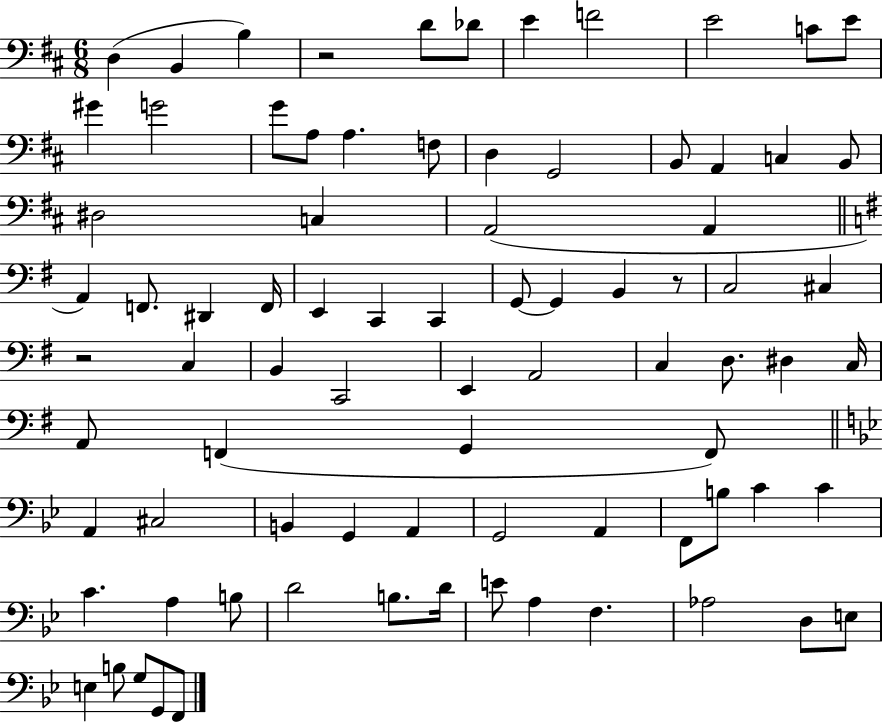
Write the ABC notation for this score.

X:1
T:
M:6/8
L:1/8
K:D clef=bass
(D,2 B,,2 B,2) | z4 D _D | E2 =F4 | E4 =C E |
^G2 =G4 | G A, A,3 =F, | D,2 G,,4 | B,, A,,2 =C,2 B,, |
^D,4 =C,2 | (A,,4 A,,2 ||
K:G clef=bass
A,,2) =F,,3/2 ^D,,2 =F,,/2 | E,,2 C,,2 C,,2 | G,,- G,,2 B,,2 z | C,4 ^C,2 |
z4 C,2 | B,,2 C,,4 | E,,2 A,,4 | C,2 D,3/2 ^D,2 C,/2 |
A,, (=F,,2 G,,2 =F,,) ||
K:Gm clef=bass
A,,2 ^C,4 | =B,,2 G,,2 A,,2 | G,,4 A,,2 | F,, =B, C2 C2 |
C3 A,2 =B, | D4 =B,3/2 D/2 | =E A,2 F,3 | _A,4 D, =E, |
=E,2 =B, G, G,, F,, |]